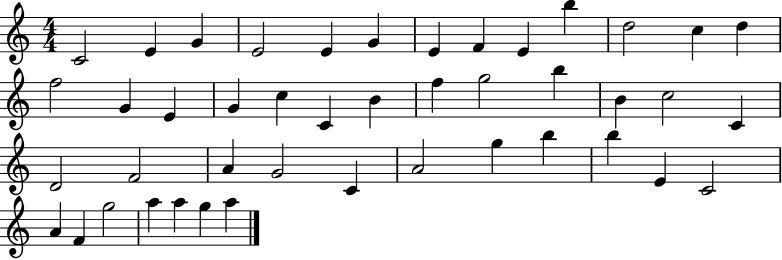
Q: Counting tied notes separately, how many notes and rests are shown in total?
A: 44